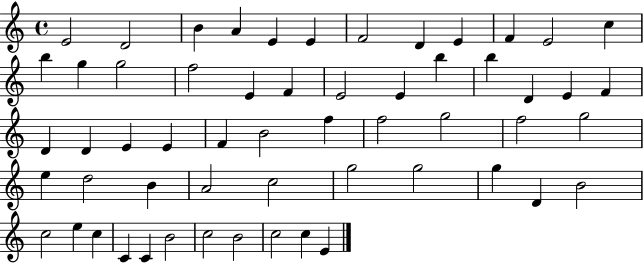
E4/h D4/h B4/q A4/q E4/q E4/q F4/h D4/q E4/q F4/q E4/h C5/q B5/q G5/q G5/h F5/h E4/q F4/q E4/h E4/q B5/q B5/q D4/q E4/q F4/q D4/q D4/q E4/q E4/q F4/q B4/h F5/q F5/h G5/h F5/h G5/h E5/q D5/h B4/q A4/h C5/h G5/h G5/h G5/q D4/q B4/h C5/h E5/q C5/q C4/q C4/q B4/h C5/h B4/h C5/h C5/q E4/q